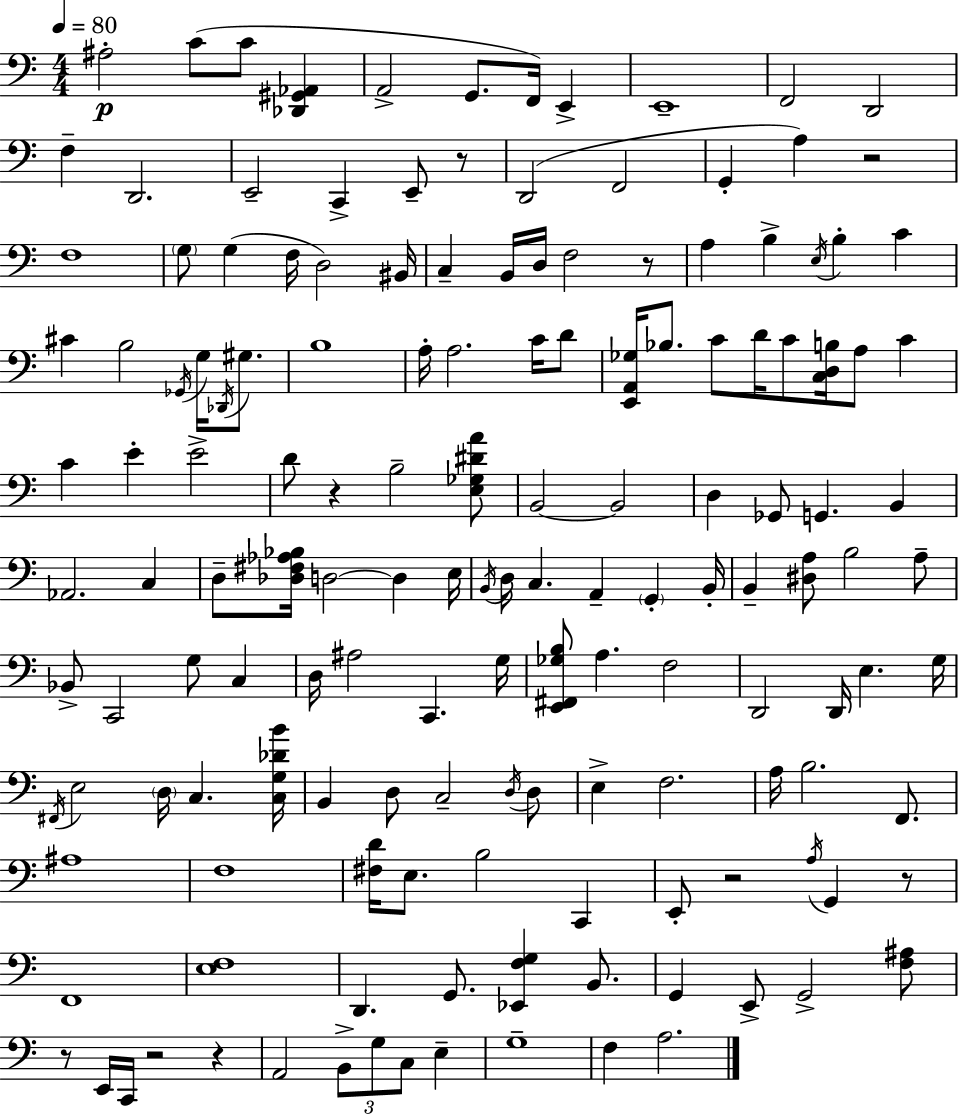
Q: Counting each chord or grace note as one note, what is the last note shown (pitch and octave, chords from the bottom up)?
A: A3